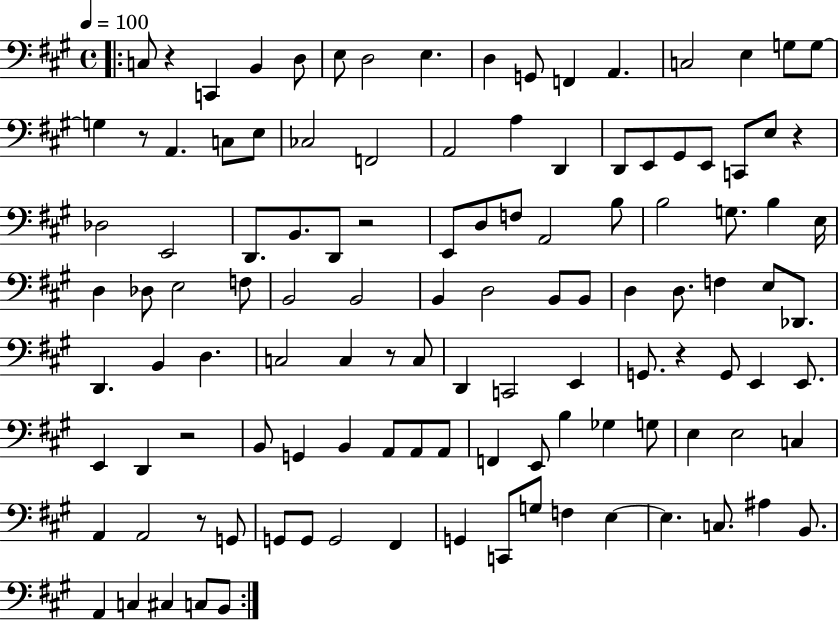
C3/e R/q C2/q B2/q D3/e E3/e D3/h E3/q. D3/q G2/e F2/q A2/q. C3/h E3/q G3/e G3/e G3/q R/e A2/q. C3/e E3/e Cb3/h F2/h A2/h A3/q D2/q D2/e E2/e G#2/e E2/e C2/e E3/e R/q Db3/h E2/h D2/e. B2/e. D2/e R/h E2/e D3/e F3/e A2/h B3/e B3/h G3/e. B3/q E3/s D3/q Db3/e E3/h F3/e B2/h B2/h B2/q D3/h B2/e B2/e D3/q D3/e. F3/q E3/e Db2/e. D2/q. B2/q D3/q. C3/h C3/q R/e C3/e D2/q C2/h E2/q G2/e. R/q G2/e E2/q E2/e. E2/q D2/q R/h B2/e G2/q B2/q A2/e A2/e A2/e F2/q E2/e B3/q Gb3/q G3/e E3/q E3/h C3/q A2/q A2/h R/e G2/e G2/e G2/e G2/h F#2/q G2/q C2/e G3/e F3/q E3/q E3/q. C3/e. A#3/q B2/e. A2/q C3/q C#3/q C3/e B2/e